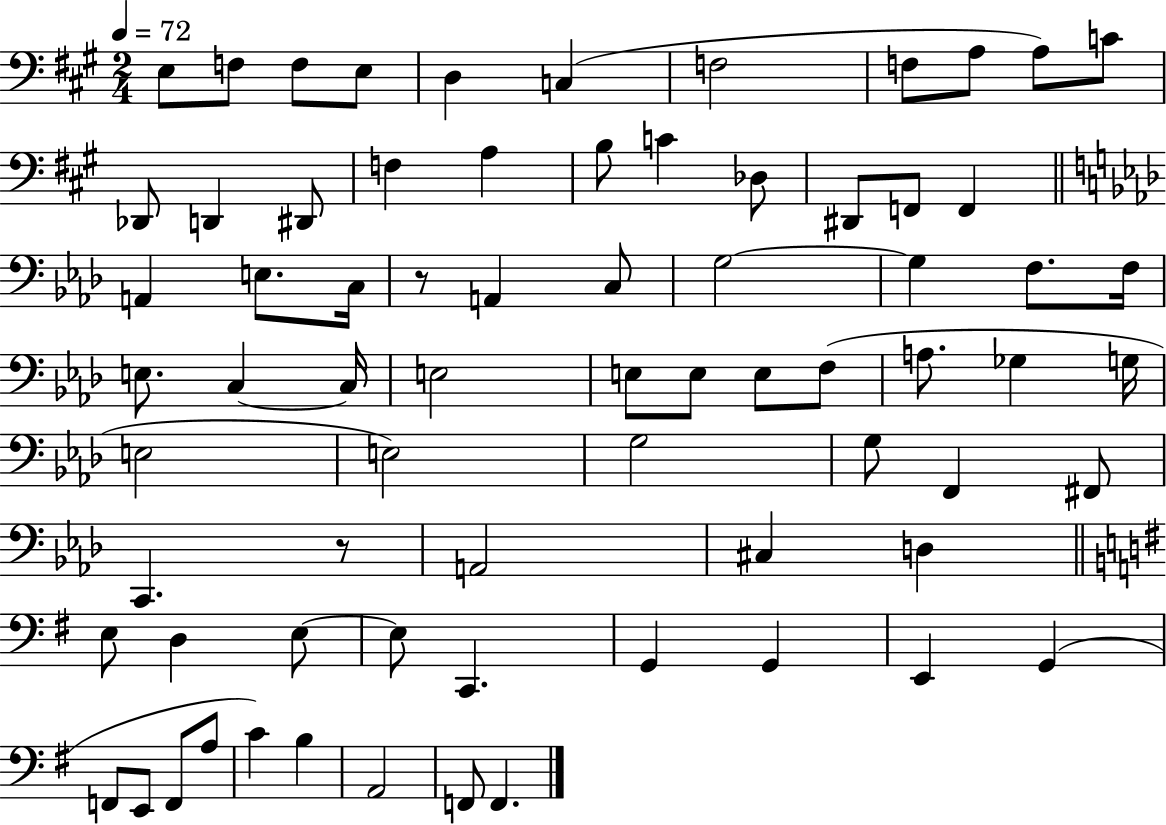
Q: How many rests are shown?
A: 2